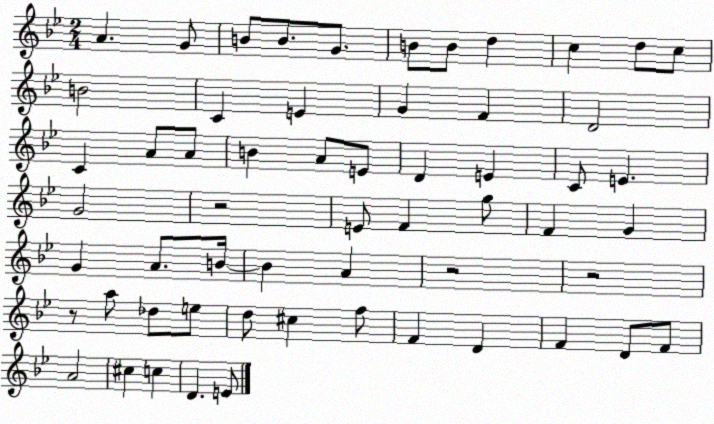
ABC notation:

X:1
T:
M:2/4
L:1/8
K:Bb
A3 G | =B =B3/2 G3/2 | =B =B d2 | c2 d c |
=B4 | C2 =E2 | G2 F2 | D4 |
C2 A A | =B2 A =E | D2 =E2 | C =E3 |
G4 | z4 | =E F2 g | F2 G2 |
G2 A3/2 =B/2- | =B2 A2 | z4 | z4 |
z a _d =e | d ^c2 f | F2 D2 | F2 D F |
A4 | ^c2 =c2 | D3 =E |]